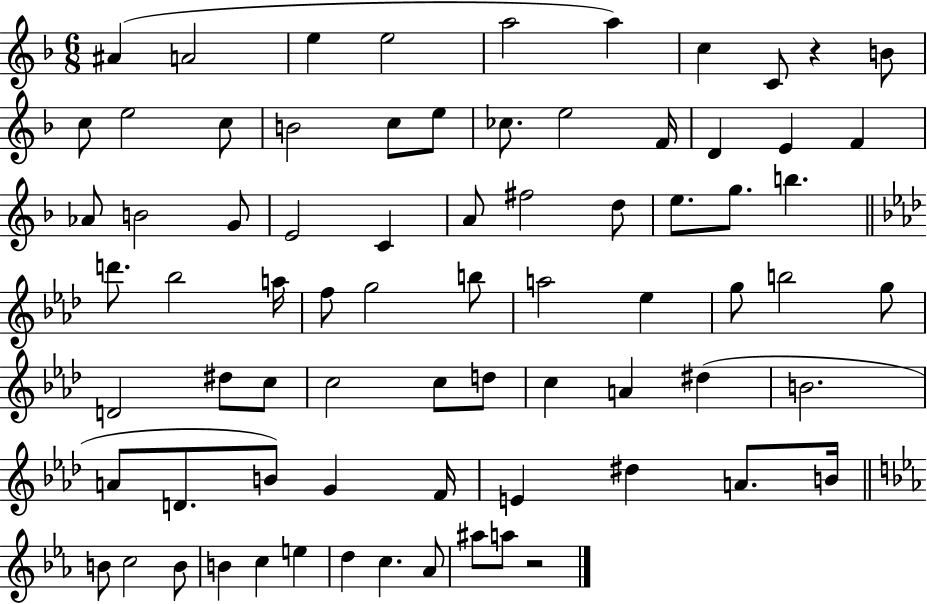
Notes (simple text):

A#4/q A4/h E5/q E5/h A5/h A5/q C5/q C4/e R/q B4/e C5/e E5/h C5/e B4/h C5/e E5/e Cb5/e. E5/h F4/s D4/q E4/q F4/q Ab4/e B4/h G4/e E4/h C4/q A4/e F#5/h D5/e E5/e. G5/e. B5/q. D6/e. Bb5/h A5/s F5/e G5/h B5/e A5/h Eb5/q G5/e B5/h G5/e D4/h D#5/e C5/e C5/h C5/e D5/e C5/q A4/q D#5/q B4/h. A4/e D4/e. B4/e G4/q F4/s E4/q D#5/q A4/e. B4/s B4/e C5/h B4/e B4/q C5/q E5/q D5/q C5/q. Ab4/e A#5/e A5/e R/h